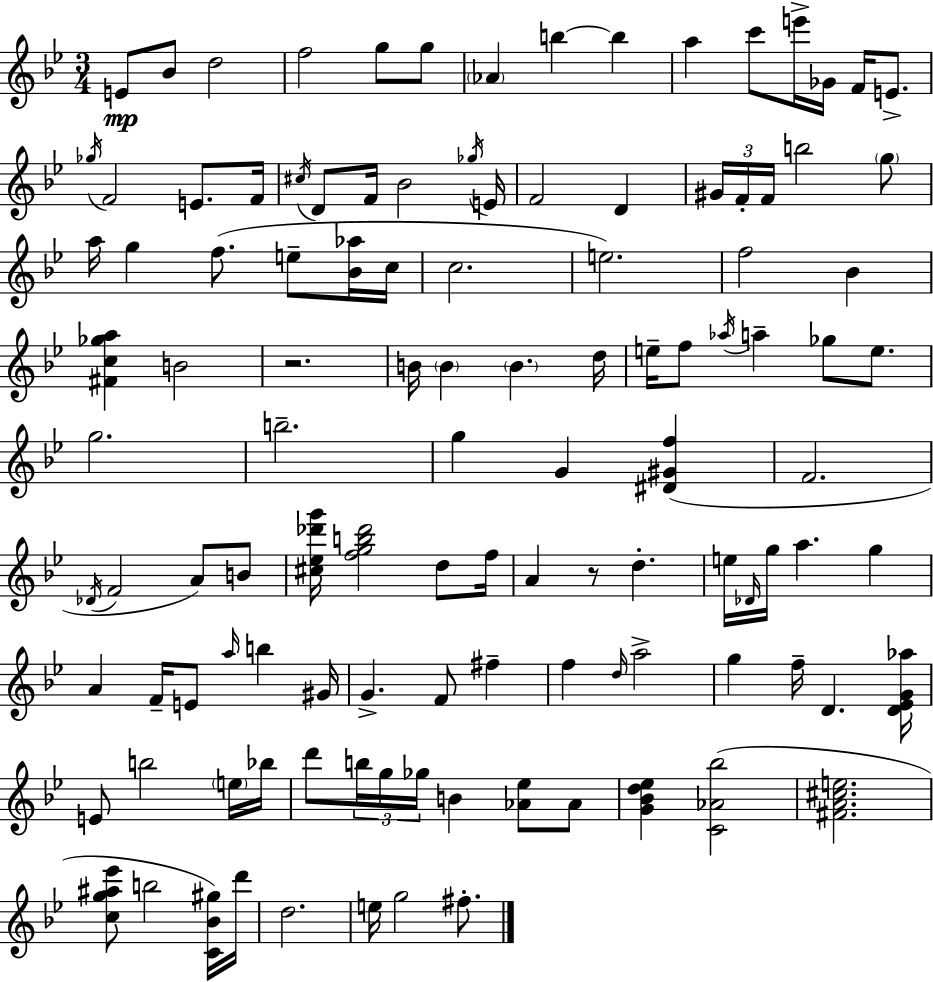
X:1
T:
M:3/4
L:1/8
K:Bb
!mp!=E B d4 | f4 g g | _A2 =b2- =b2 | a2 c' !accent!=e'/2 _G/2 F/2 !accent!=E3/2 |
{/_g/2} F4 =E3/2 F/2 | {/^c/2} D F/2 B4 {/_g/2} =E/2 | F4 D2 | (3^G/2 .F/2 F/2 =b4 =g |
a/2 g2 (f3/2 !tenuto!=e [B_a]/2 c/2 | c6 | =e6) | f4 B2 |
[^Fc_ga]2 =B4 | z6 | =B/2 =B2 =B3 d/2 | !tenuto!=e/2 f {/_a/2} !tenuto!=a2 _g =e3/2 |
g6 | !tenuto!=b6 | g2 G2 ([^D^Gf]2 | F6 |
{/_D/2} F4 A) =B | [^ce_d'g']/2 [fg=b_d']4 =d f/2 | A2 z .d3 | =e/2 {_D/2} g/2 a3 g2 |
A2 !tenuto!F/2 =E {a/2} =b2 ^G/2 | !accent!G3 F !tenuto!^f2 | f2 {d/2} !accent!a4 | g2 !tenuto!f/2 D3 [DEG_a]/2 |
=E =b4 =e/2 _b/2 | d' (3=b/2 g/2 _g/2 =B2 [_Ae] _A | [GBde]2 ([C_Ab]4 | [^FA^c=e]6 |
[cg^ae'] =b4 [C_B^g]/2) d'/2 | d6 | =e/2 g4 .^f3/2 |]